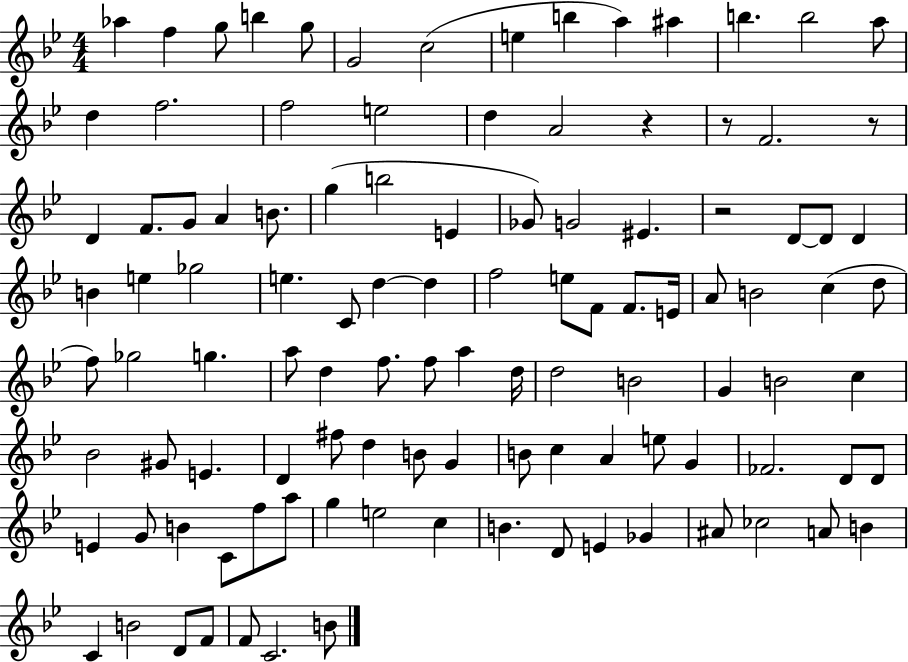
X:1
T:
M:4/4
L:1/8
K:Bb
_a2 f2 g =b2 g | G4 (c4 | =e2 =b2 a2) ^a2 | =b3 =b4 a |
d2 f6 | f4 =e4 | d2 A4 z2 | z F6 z |
D2 F3/2 G A2 =B3/2 | (g2 =b4 =E2 | _G) =G4 ^E3 | z4 D- D D2 |
=B2 =e2 _g4 | =e3 C d2- d2 | f4 =e F F3/2 =E/2 | A =B4 (c2 d |
f) _g4 =g3 | a d2 f3/2 f a2 d/2 | d4 =B4 | G2 =B4 c2 |
B4 ^G =E3 | D2 ^f d2 =B G2 | =B c2 A2 =e G2 | _F6 D D |
=E2 G =B2 C f a | g2 =e4 c2 | =B3 D =E2 _G2 | ^A _c4 =A =B2 |
C2 =B4 D F | F C6 =B |]